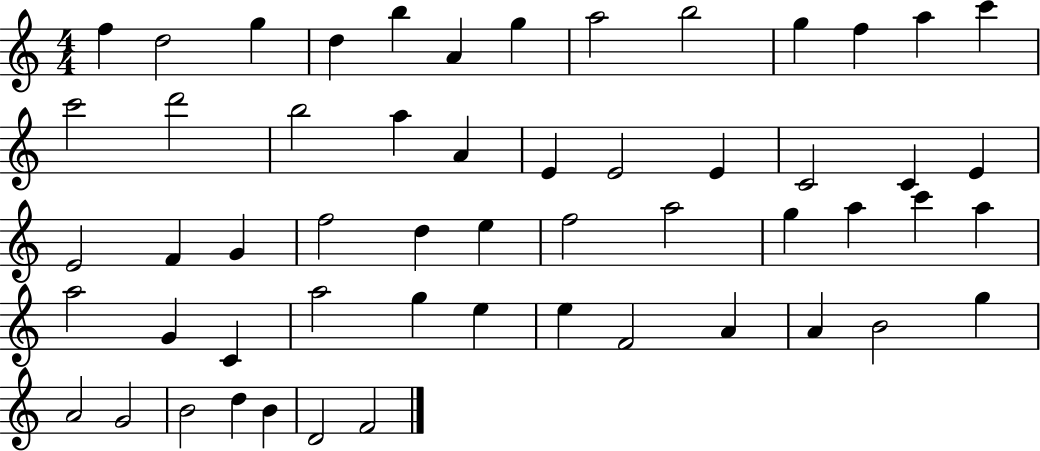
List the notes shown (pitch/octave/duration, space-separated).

F5/q D5/h G5/q D5/q B5/q A4/q G5/q A5/h B5/h G5/q F5/q A5/q C6/q C6/h D6/h B5/h A5/q A4/q E4/q E4/h E4/q C4/h C4/q E4/q E4/h F4/q G4/q F5/h D5/q E5/q F5/h A5/h G5/q A5/q C6/q A5/q A5/h G4/q C4/q A5/h G5/q E5/q E5/q F4/h A4/q A4/q B4/h G5/q A4/h G4/h B4/h D5/q B4/q D4/h F4/h